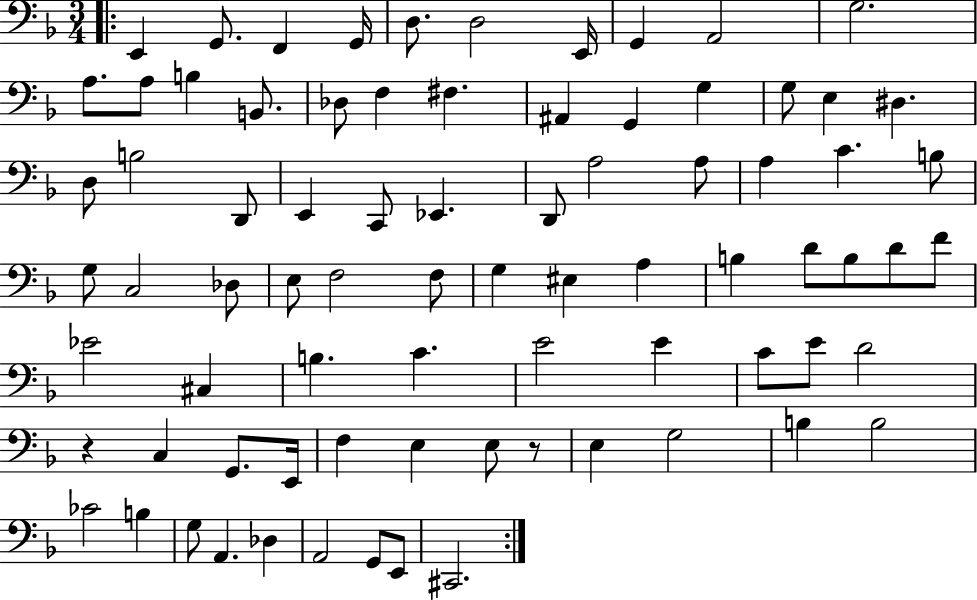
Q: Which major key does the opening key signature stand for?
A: F major